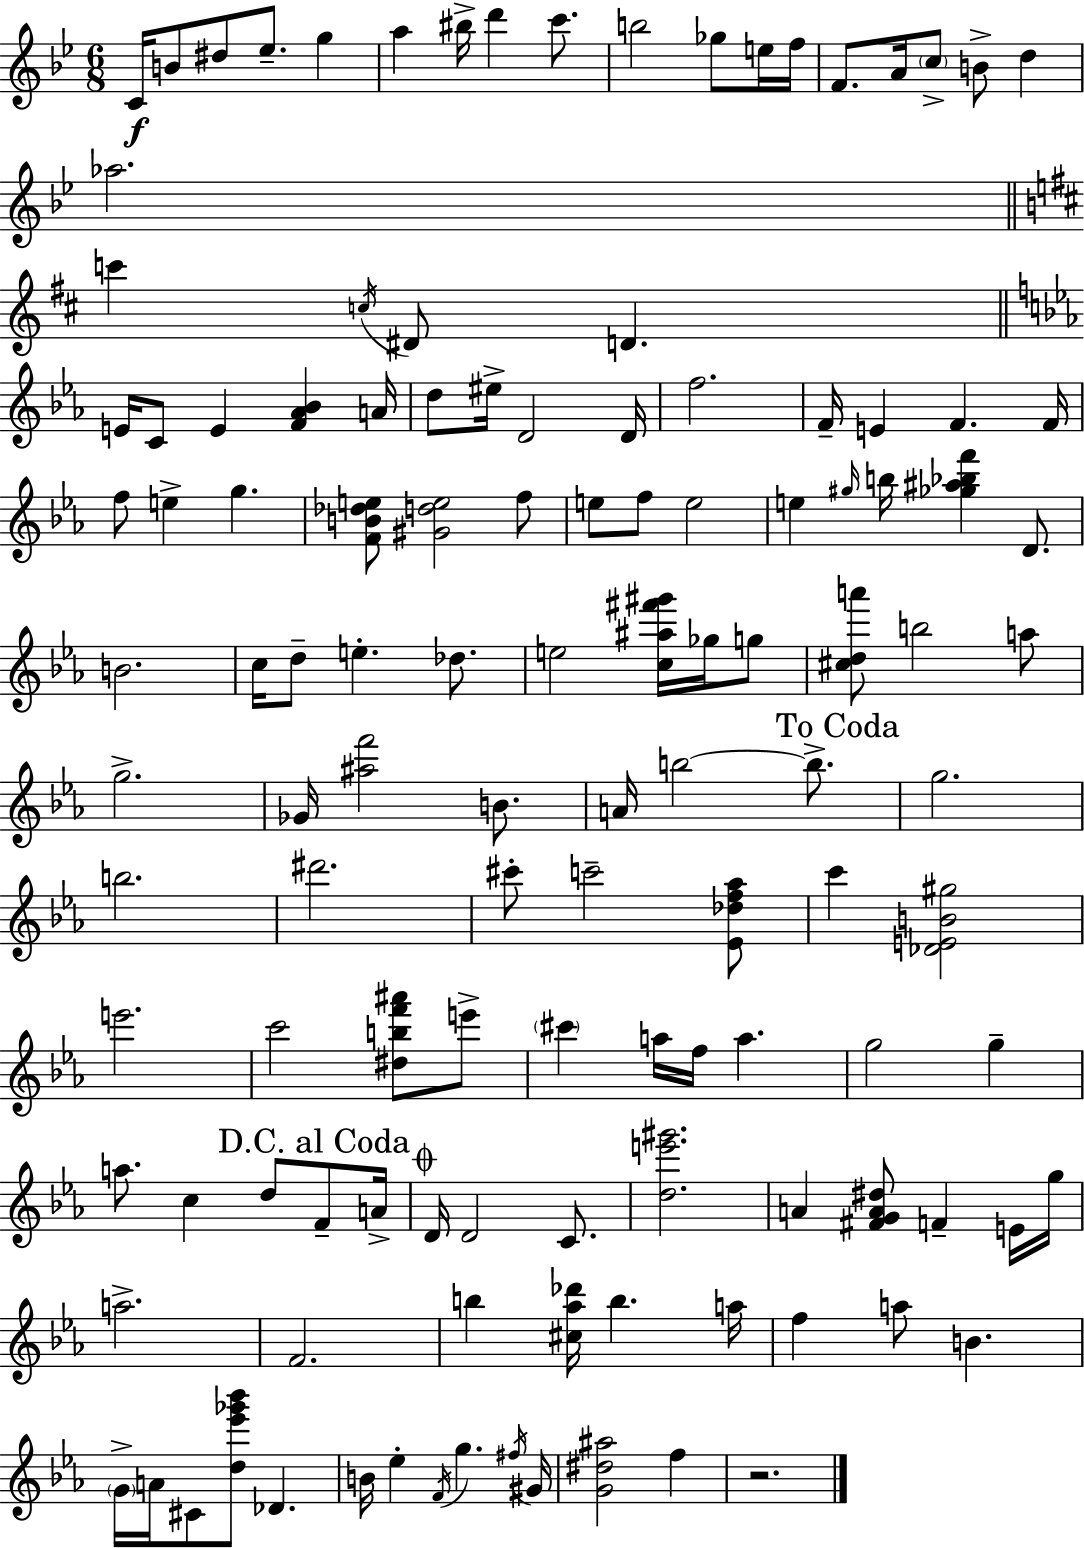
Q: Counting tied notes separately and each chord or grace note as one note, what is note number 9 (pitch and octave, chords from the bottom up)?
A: C6